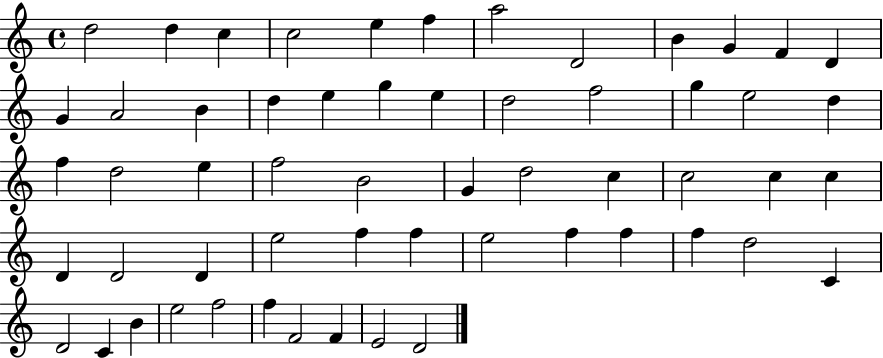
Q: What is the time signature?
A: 4/4